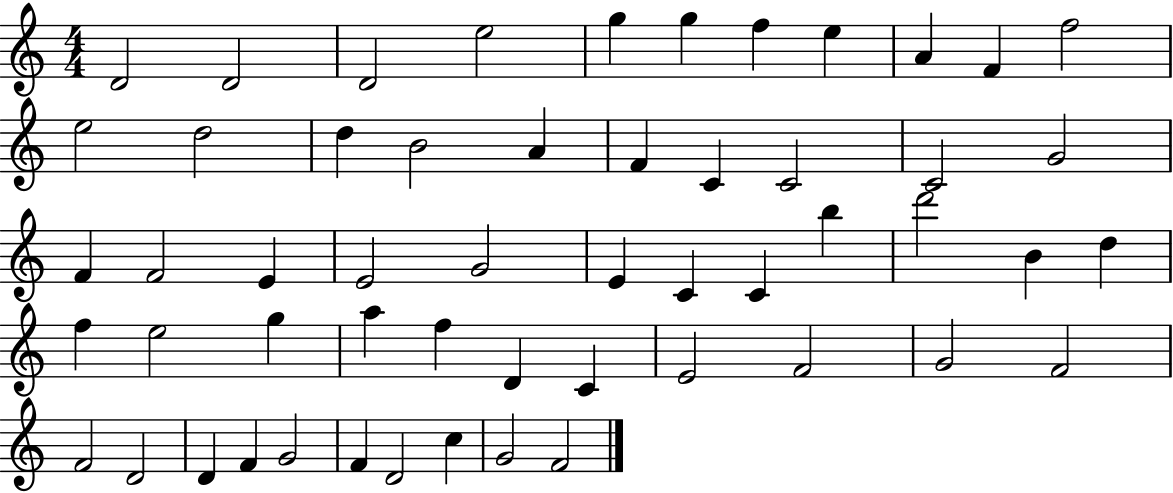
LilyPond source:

{
  \clef treble
  \numericTimeSignature
  \time 4/4
  \key c \major
  d'2 d'2 | d'2 e''2 | g''4 g''4 f''4 e''4 | a'4 f'4 f''2 | \break e''2 d''2 | d''4 b'2 a'4 | f'4 c'4 c'2 | c'2 g'2 | \break f'4 f'2 e'4 | e'2 g'2 | e'4 c'4 c'4 b''4 | d'''2 b'4 d''4 | \break f''4 e''2 g''4 | a''4 f''4 d'4 c'4 | e'2 f'2 | g'2 f'2 | \break f'2 d'2 | d'4 f'4 g'2 | f'4 d'2 c''4 | g'2 f'2 | \break \bar "|."
}